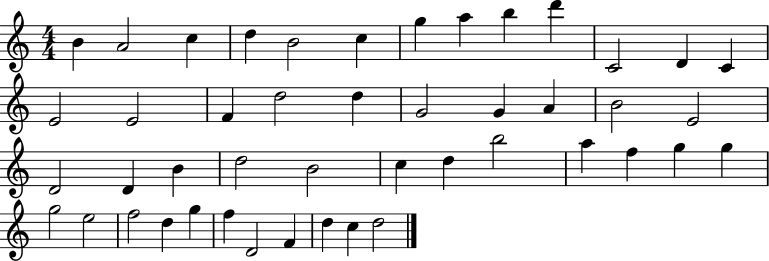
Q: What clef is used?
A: treble